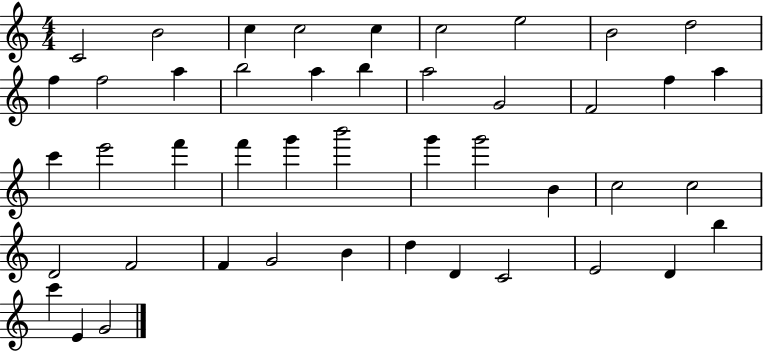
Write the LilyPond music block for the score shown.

{
  \clef treble
  \numericTimeSignature
  \time 4/4
  \key c \major
  c'2 b'2 | c''4 c''2 c''4 | c''2 e''2 | b'2 d''2 | \break f''4 f''2 a''4 | b''2 a''4 b''4 | a''2 g'2 | f'2 f''4 a''4 | \break c'''4 e'''2 f'''4 | f'''4 g'''4 b'''2 | g'''4 g'''2 b'4 | c''2 c''2 | \break d'2 f'2 | f'4 g'2 b'4 | d''4 d'4 c'2 | e'2 d'4 b''4 | \break c'''4 e'4 g'2 | \bar "|."
}